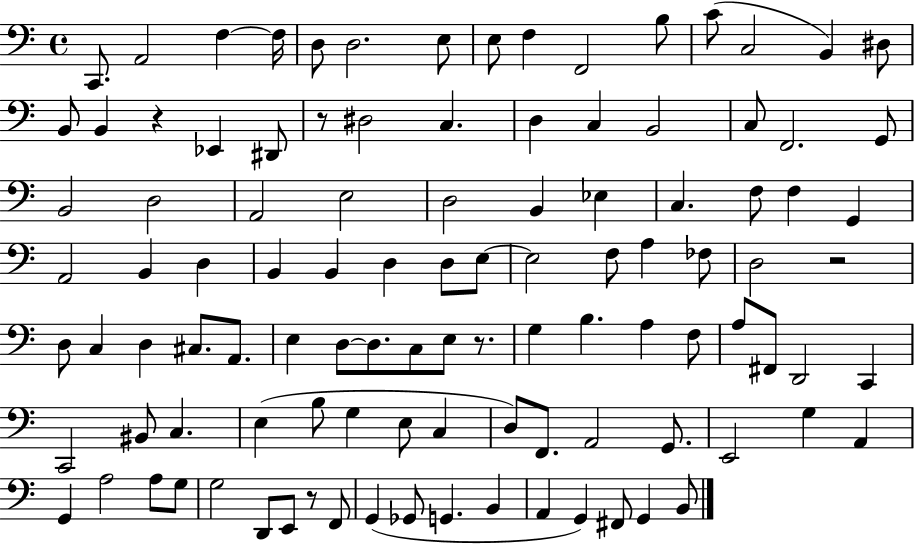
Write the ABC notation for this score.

X:1
T:
M:C
L:1/8
K:C clef=bass
C,,3/2 A,,4 F,2- F,/2 | D, D,6 E, | E, F,2 F,,4 B, | (C C,4 B,,2) ^D, |
B,, B,,2 z2 _E,,2 ^D,, | z ^D,4 C,3 | D,2 C,2 B,,4 | C, F,,6 G,, |
B,,4 D,4 | A,,4 E,4 | D,4 B,,2 _E,2 | C,3 F, F,2 G,,2 |
A,,4 B,,2 D,2 | B,,2 B,,2 D,2 D, E,- | E,4 F, A,2 _F, | D,4 z4 |
D, C,2 D,2 ^C,3/2 A,,3/2 | E,2 D,- D,3/2 C, E, z3/2 | G,2 B,3 A,2 F, | A, ^F,, D,,4 C,,2 |
C,,4 ^B,, C,3 | (E,2 B, G,2 E, C,2 | D,) F,,3/2 A,,4 G,,3/2 | E,,4 G,2 A,,2 |
G,,2 A,4 A, G, | G,4 D,, E,, z F,, | (G,,2 _G,, =G,,3 B,,2 | A,,2 G,,2) ^F,, G,,2 B,, |]